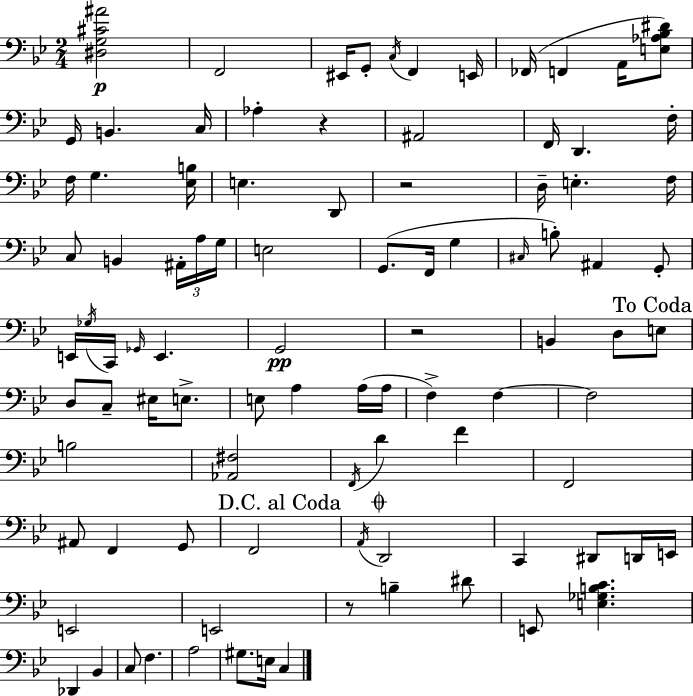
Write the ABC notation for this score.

X:1
T:
M:2/4
L:1/8
K:Bb clef=bass
!p![^D,G,^C^A]4 | F,,4 | ^E,,/2 .G,, {/C,/2} F,,2 =E,,/2 | (_F,,/2 =F,,2 A,,/2 [=E,_A,B,^D]) |
G,,/2 =B,,3 C,/2 | ._A,2 z2 | ^A,,4 | F,,/2 D,,3 .F,/2 |
F,/2 G,3 [E,=B,]/2 | =E,3 D,, | z4 | !tenuto!D,/2 .=E,3 F,/2 |
C, =B,,2 (3.^A,,/2 =A,/2 G,/2 | =E,4 | (G,,3/2 F,,/2 G,2 | {^C,/2} .=B,) ^A,,2 .G,, |
=E,,/2 {/_G,/2} C,,/2 {_G,,/2} =E,,3 | !pp!G,,4 | z4 | =B,,2 D, =E, "^To Coda"|
D, !tenuto!C, ^E,/2 !accent!=E,3/2 | =E, A,2 (A,/2 A,/2 | !accent!F,2) F,2- | F,4 |
=B,4 | [_A,,^F,]4 | {/F,,/2} D2 F2 | F,,4 |
^A,, F,,2 G,, | F,,4 "^D.C. al Coda"| {/A,,/2} !coda!D,,4 | C,,2 ^D,, =D,,/2 =E,,/2 |
=E,,4 | =E,,4 | z !tenuto!=B,2 ^D | =E,, [=E,_G,=B,C]3 |
_D,,2 B,,2 | C, F,3 | A,4 | ^G,3/2 =E,/2 C,2 |]